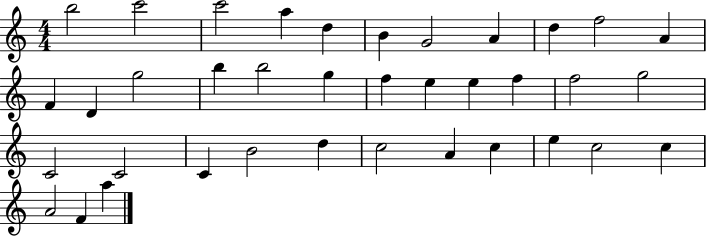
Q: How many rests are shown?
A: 0